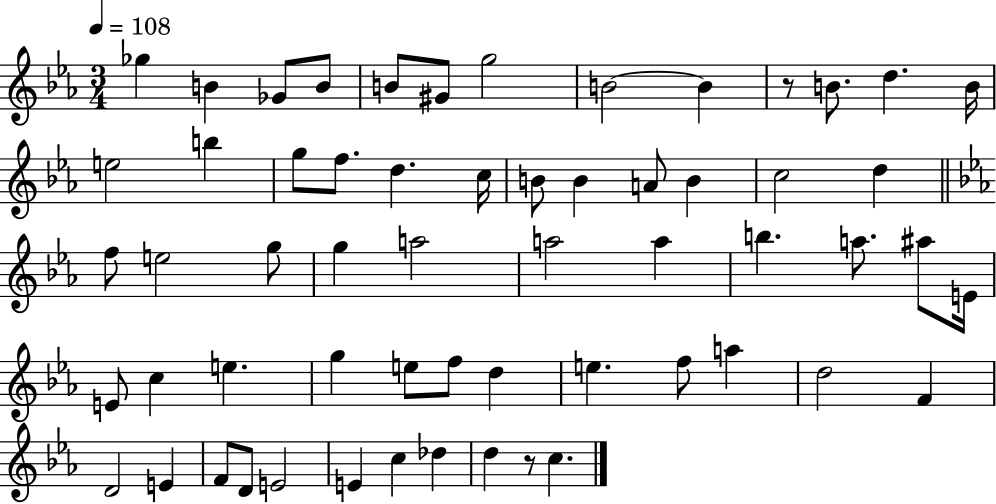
Gb5/q B4/q Gb4/e B4/e B4/e G#4/e G5/h B4/h B4/q R/e B4/e. D5/q. B4/s E5/h B5/q G5/e F5/e. D5/q. C5/s B4/e B4/q A4/e B4/q C5/h D5/q F5/e E5/h G5/e G5/q A5/h A5/h A5/q B5/q. A5/e. A#5/e E4/s E4/e C5/q E5/q. G5/q E5/e F5/e D5/q E5/q. F5/e A5/q D5/h F4/q D4/h E4/q F4/e D4/e E4/h E4/q C5/q Db5/q D5/q R/e C5/q.